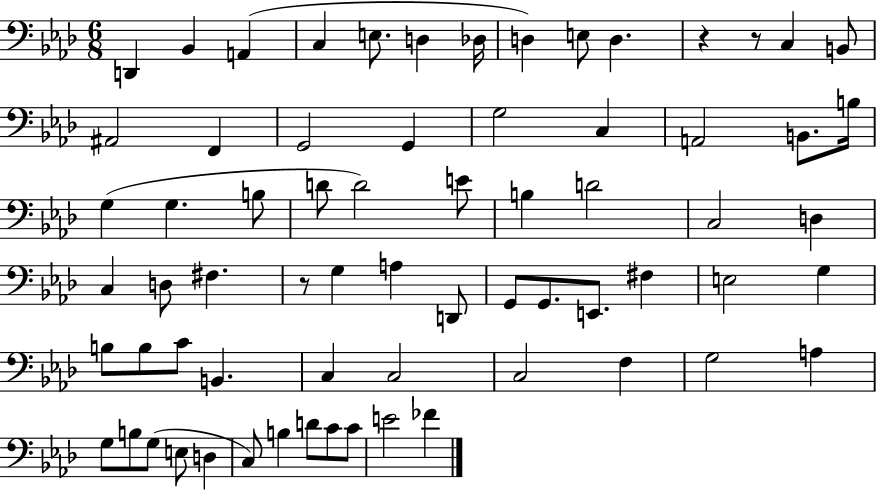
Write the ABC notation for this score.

X:1
T:
M:6/8
L:1/8
K:Ab clef=bass
=D,,2 B,,2 (=A,,2 | C,2 =E,3/2 =D,2 _D,/2 | =D,2) =E, =D,3 | z2 z C,2 =B,, |
^A,,4 F,,2 | G,,4 G,,2 | G,4 C,2 | =A,,4 =B,,3/2 =B,/2 |
(G,2 G,3 =B, | =D =D4) =E | =B,2 =D4 | C,4 =D,2 |
C,2 =D, ^F,3 | z G,2 =A,2 =D,, | G,, G,,3/2 =E,,3/2 ^F,2 | =E,4 G,2 |
=B, =B, C =B,,3 | C,2 C,4 | C,4 F,2 | G,4 =A,2 |
G, =B, (G, =E, =D,2 | C,) =B,2 =D C C | =E4 _F2 |]